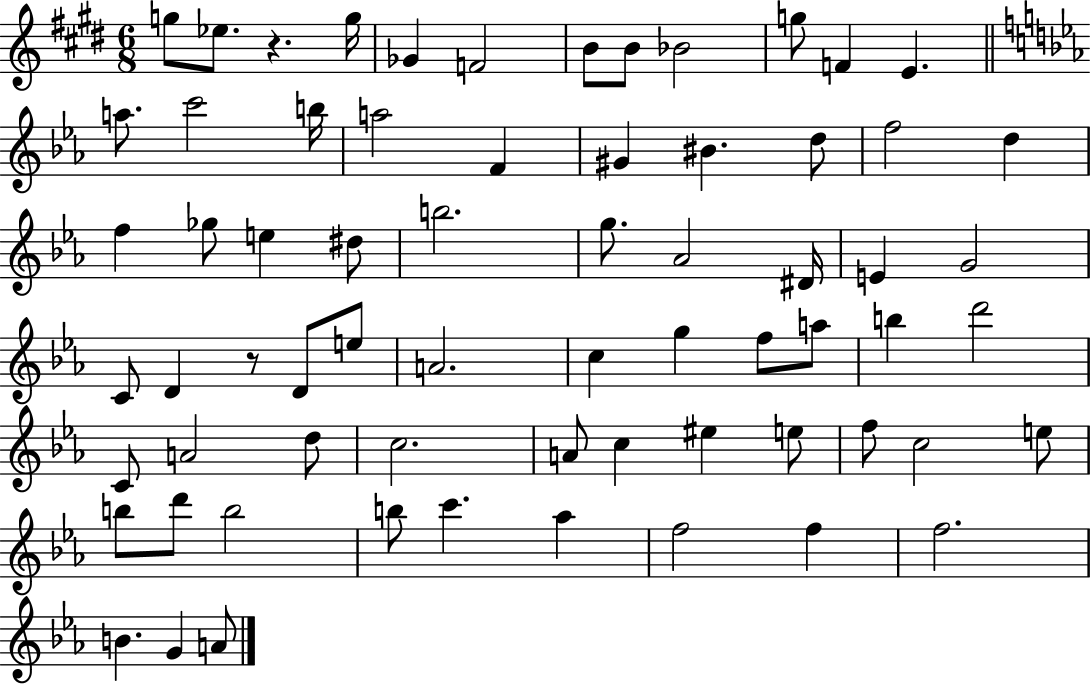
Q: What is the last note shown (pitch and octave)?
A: A4